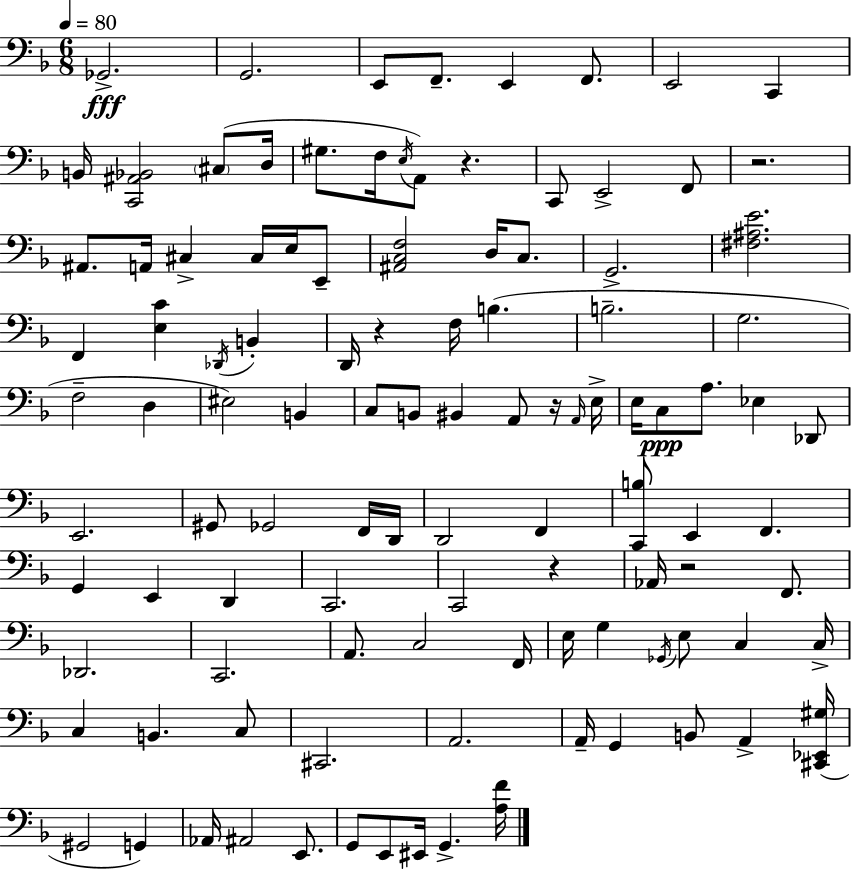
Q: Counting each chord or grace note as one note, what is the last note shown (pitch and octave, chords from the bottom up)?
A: [A3,F4]